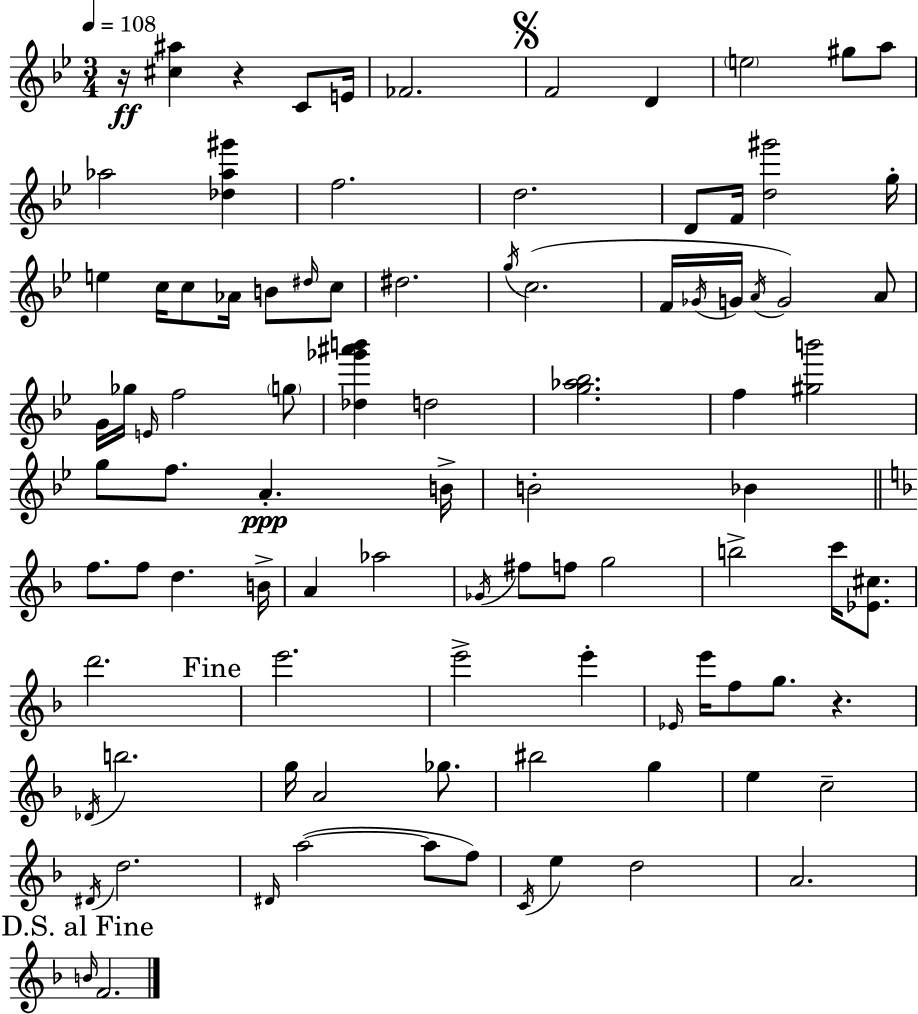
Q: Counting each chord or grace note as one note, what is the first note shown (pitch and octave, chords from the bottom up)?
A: [C#5,A#5]